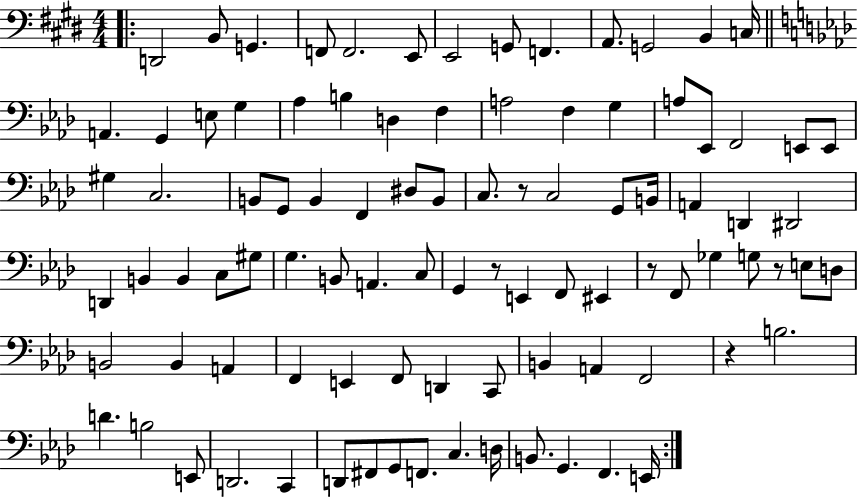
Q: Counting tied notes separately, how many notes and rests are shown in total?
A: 94